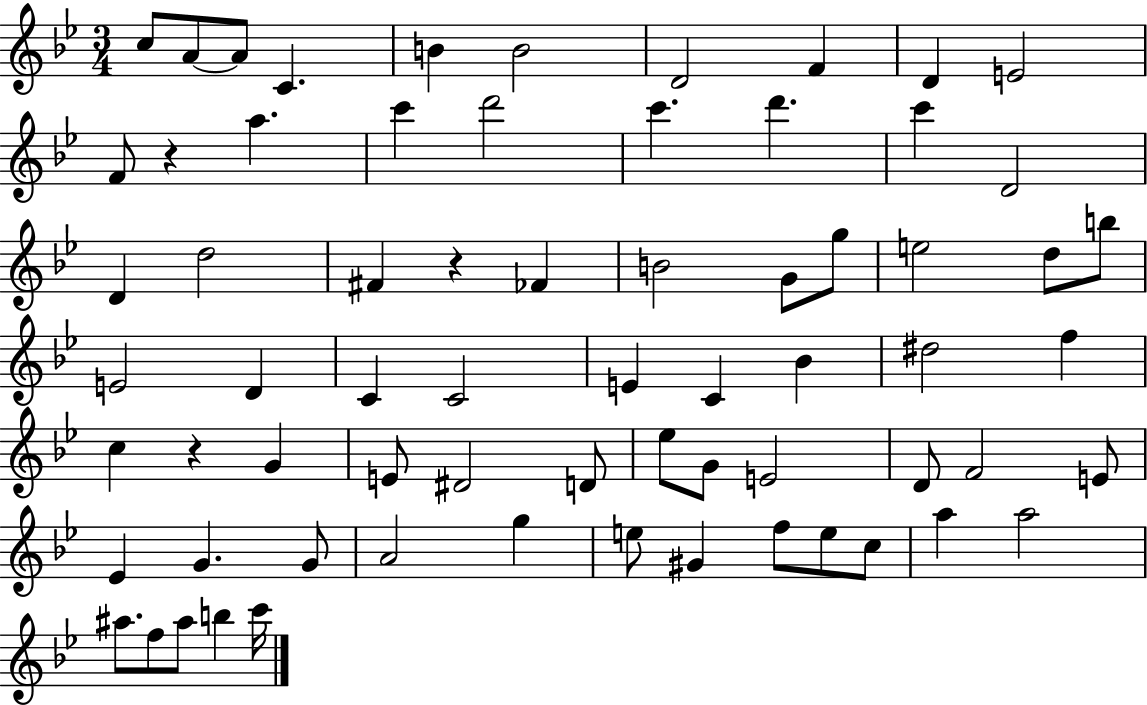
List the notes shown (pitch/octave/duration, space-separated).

C5/e A4/e A4/e C4/q. B4/q B4/h D4/h F4/q D4/q E4/h F4/e R/q A5/q. C6/q D6/h C6/q. D6/q. C6/q D4/h D4/q D5/h F#4/q R/q Fb4/q B4/h G4/e G5/e E5/h D5/e B5/e E4/h D4/q C4/q C4/h E4/q C4/q Bb4/q D#5/h F5/q C5/q R/q G4/q E4/e D#4/h D4/e Eb5/e G4/e E4/h D4/e F4/h E4/e Eb4/q G4/q. G4/e A4/h G5/q E5/e G#4/q F5/e E5/e C5/e A5/q A5/h A#5/e. F5/e A#5/e B5/q C6/s